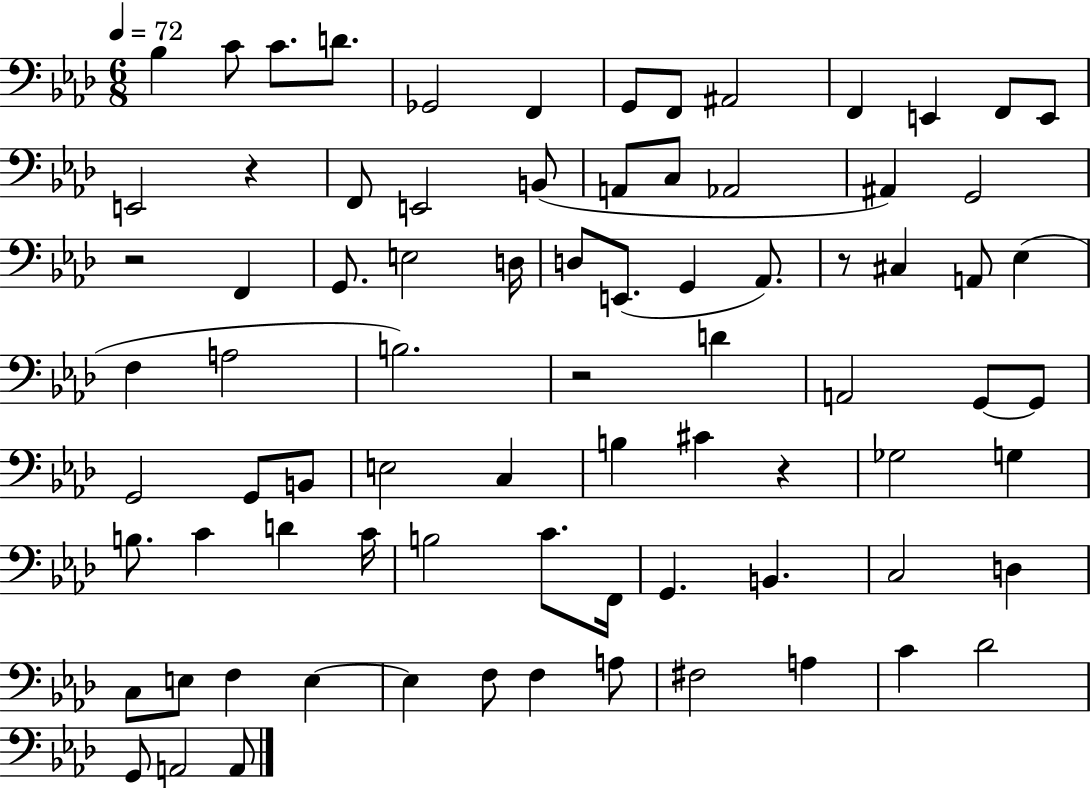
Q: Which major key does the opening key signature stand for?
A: Ab major